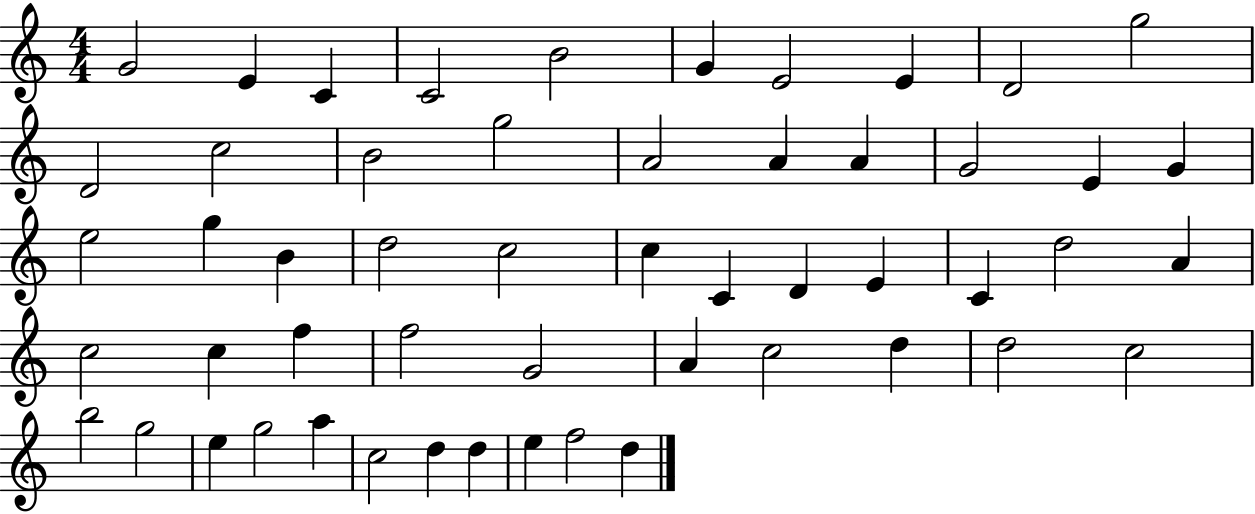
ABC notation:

X:1
T:
M:4/4
L:1/8
K:C
G4 E2 C2 | C4 B4 | G2 E4 E2 | D4 g4 |
D4 c4 | B4 g4 | A4 A2 A2 | G4 E2 G2 |
e4 g2 B2 | d4 c4 | c2 C2 D2 E2 | C2 d4 A2 |
c4 c2 f2 | f4 G4 | A2 c4 d2 | d4 c4 |
b4 g4 | e2 g4 a2 | c4 d2 d2 | e2 f4 d2 |]